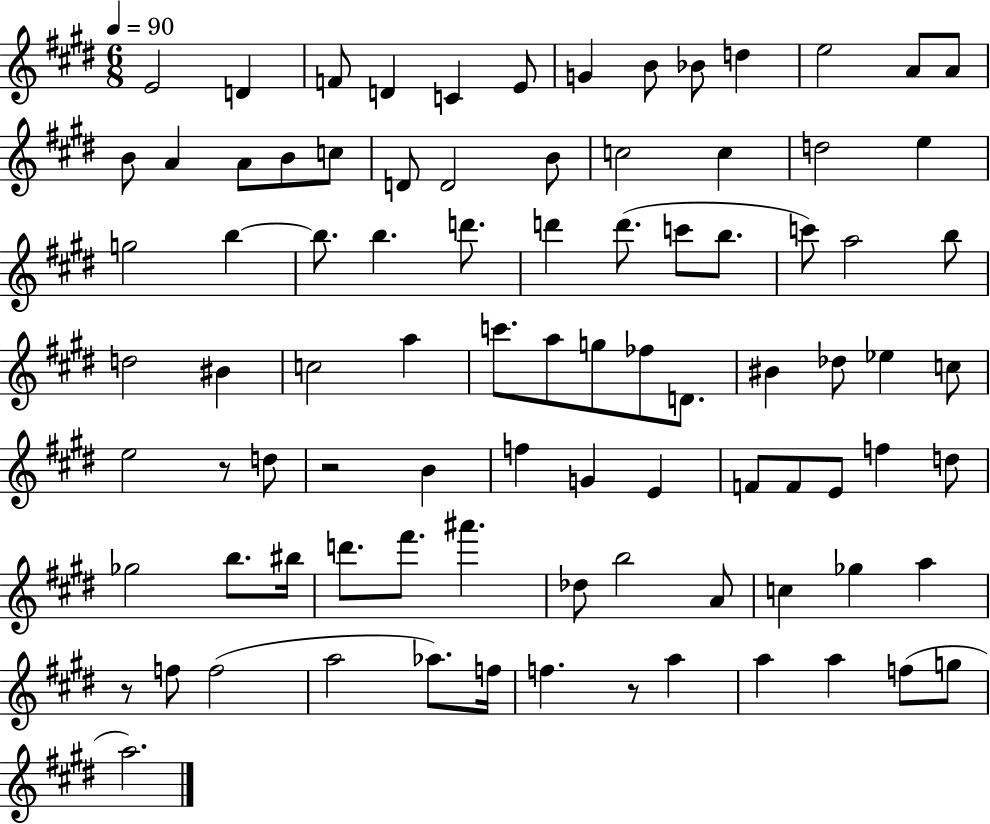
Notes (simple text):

E4/h D4/q F4/e D4/q C4/q E4/e G4/q B4/e Bb4/e D5/q E5/h A4/e A4/e B4/e A4/q A4/e B4/e C5/e D4/e D4/h B4/e C5/h C5/q D5/h E5/q G5/h B5/q B5/e. B5/q. D6/e. D6/q D6/e. C6/e B5/e. C6/e A5/h B5/e D5/h B#4/q C5/h A5/q C6/e. A5/e G5/e Fb5/e D4/e. B#4/q Db5/e Eb5/q C5/e E5/h R/e D5/e R/h B4/q F5/q G4/q E4/q F4/e F4/e E4/e F5/q D5/e Gb5/h B5/e. B#5/s D6/e. F#6/e. A#6/q. Db5/e B5/h A4/e C5/q Gb5/q A5/q R/e F5/e F5/h A5/h Ab5/e. F5/s F5/q. R/e A5/q A5/q A5/q F5/e G5/e A5/h.